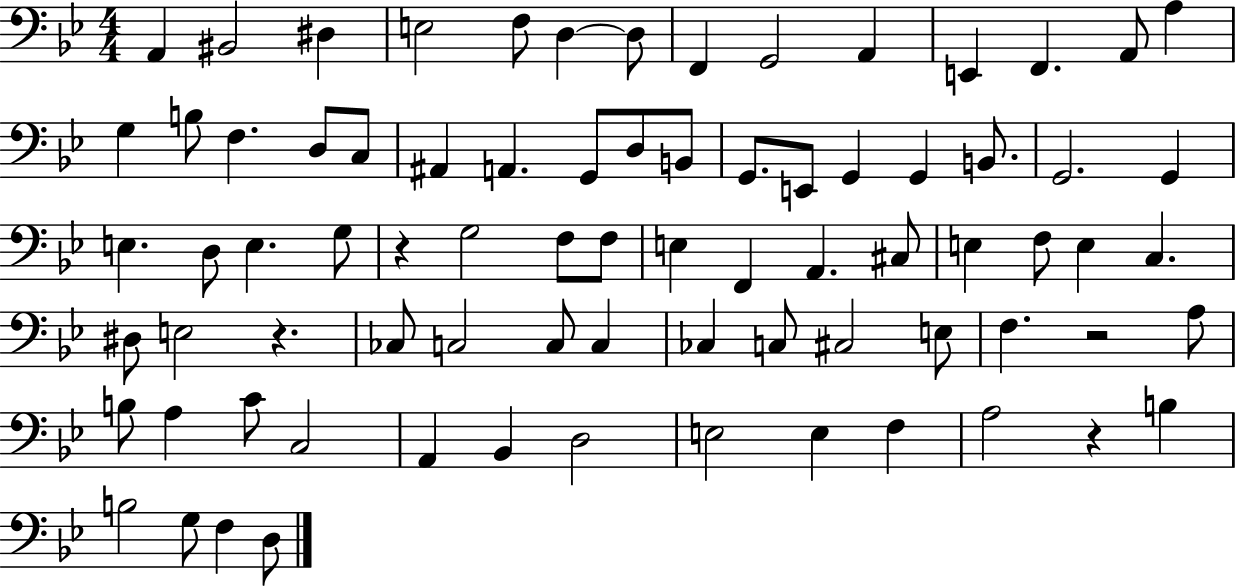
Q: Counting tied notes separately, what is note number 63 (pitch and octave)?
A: A2